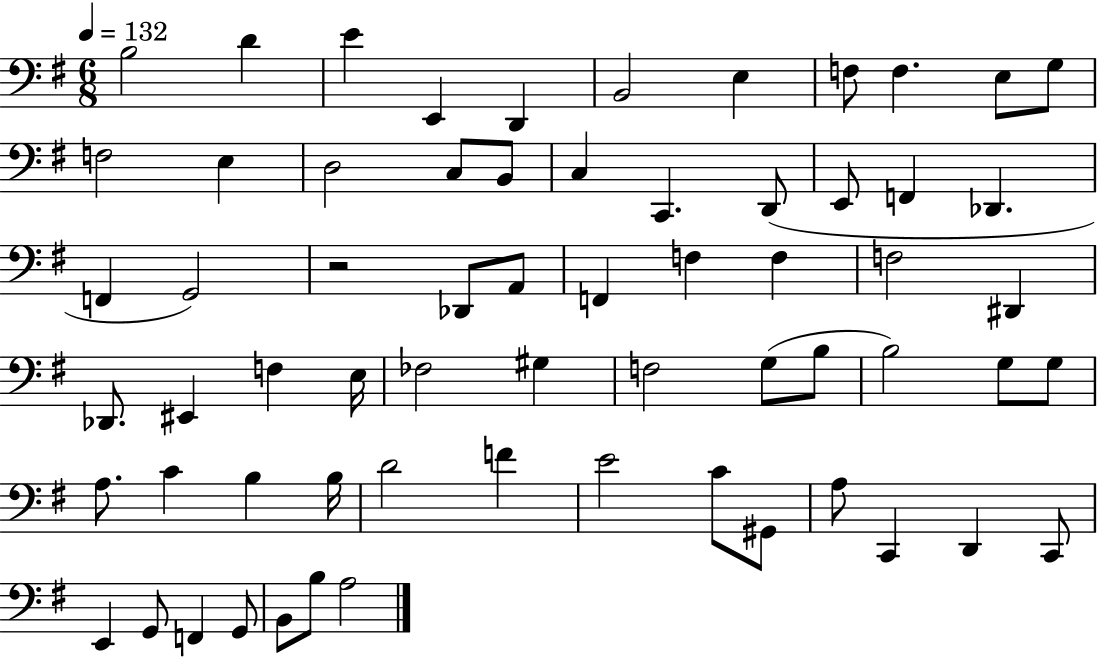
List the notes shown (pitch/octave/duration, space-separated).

B3/h D4/q E4/q E2/q D2/q B2/h E3/q F3/e F3/q. E3/e G3/e F3/h E3/q D3/h C3/e B2/e C3/q C2/q. D2/e E2/e F2/q Db2/q. F2/q G2/h R/h Db2/e A2/e F2/q F3/q F3/q F3/h D#2/q Db2/e. E#2/q F3/q E3/s Fb3/h G#3/q F3/h G3/e B3/e B3/h G3/e G3/e A3/e. C4/q B3/q B3/s D4/h F4/q E4/h C4/e G#2/e A3/e C2/q D2/q C2/e E2/q G2/e F2/q G2/e B2/e B3/e A3/h